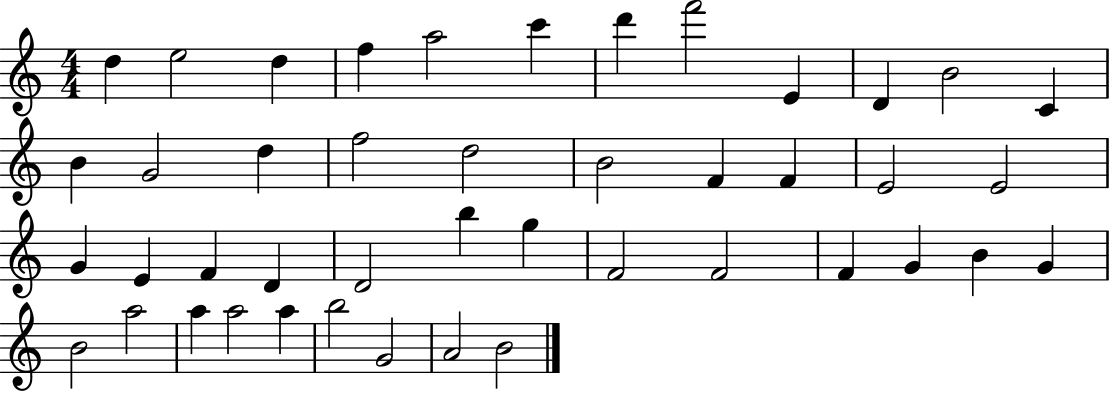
X:1
T:
M:4/4
L:1/8
K:C
d2 e4 d2 | f2 a4 c'2 | d'2 f'4 E2 | D2 B4 C2 |
B2 G4 d2 | f4 d4 | B4 F2 F2 | E4 E4 |
G2 E2 F2 D2 | D4 b2 g2 | F4 F4 | F2 G2 B2 G2 |
B4 a4 | a2 a4 a2 | b4 G4 | A4 B4 |]